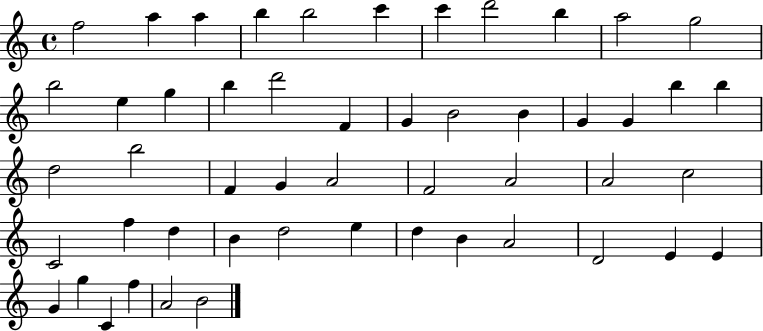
{
  \clef treble
  \time 4/4
  \defaultTimeSignature
  \key c \major
  f''2 a''4 a''4 | b''4 b''2 c'''4 | c'''4 d'''2 b''4 | a''2 g''2 | \break b''2 e''4 g''4 | b''4 d'''2 f'4 | g'4 b'2 b'4 | g'4 g'4 b''4 b''4 | \break d''2 b''2 | f'4 g'4 a'2 | f'2 a'2 | a'2 c''2 | \break c'2 f''4 d''4 | b'4 d''2 e''4 | d''4 b'4 a'2 | d'2 e'4 e'4 | \break g'4 g''4 c'4 f''4 | a'2 b'2 | \bar "|."
}